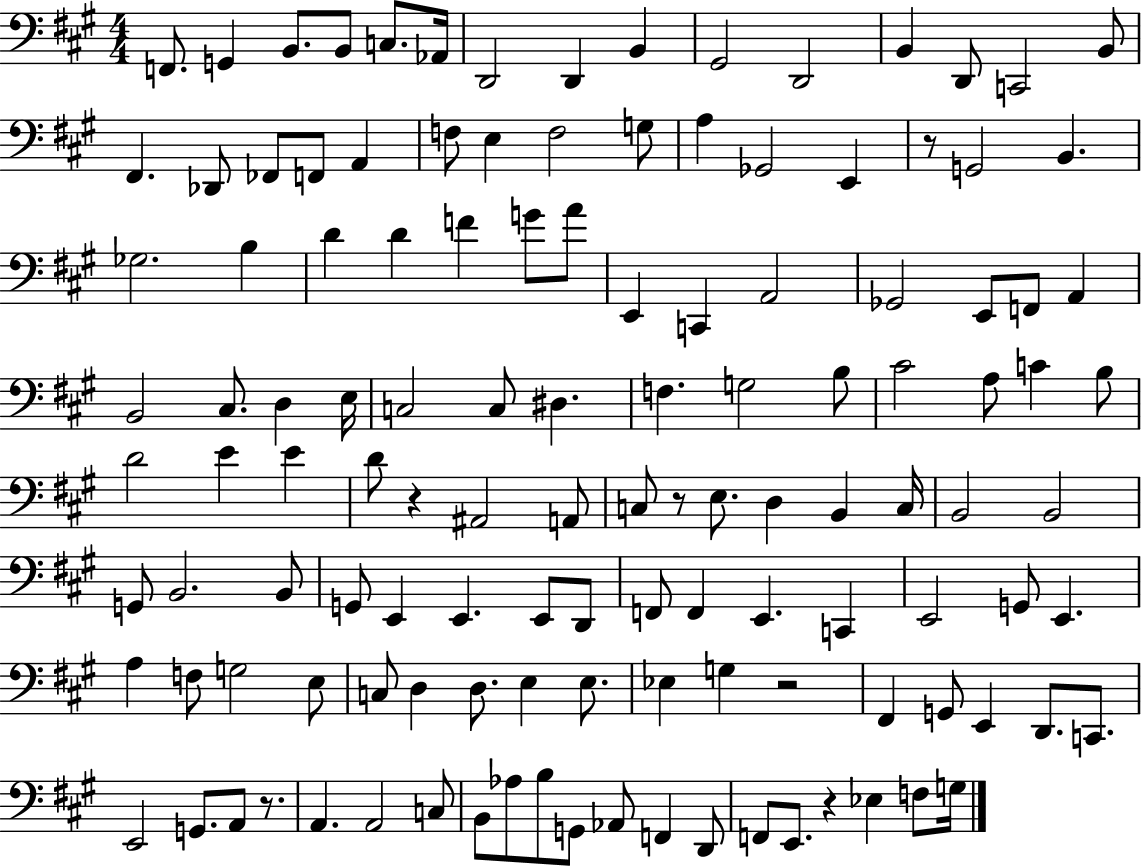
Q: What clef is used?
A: bass